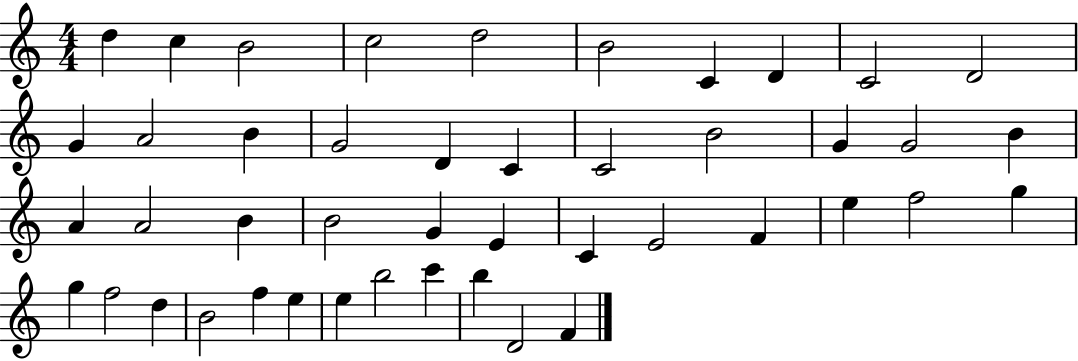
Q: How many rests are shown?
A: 0